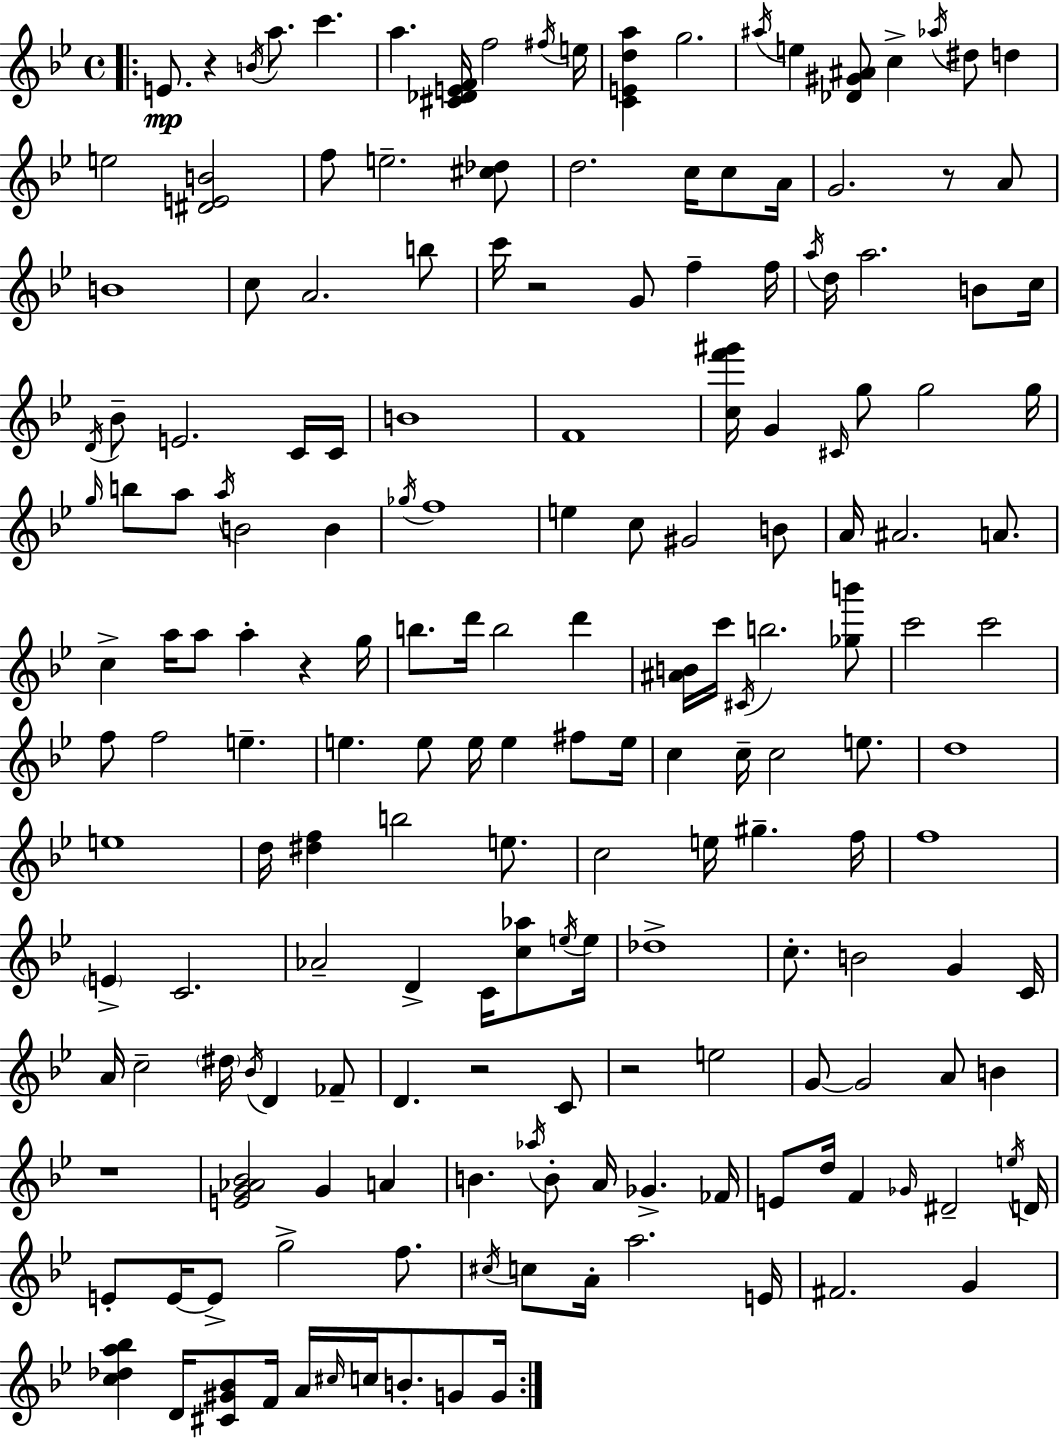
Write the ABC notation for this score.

X:1
T:
M:C
L:1/8
K:Bb
|: !mp!=E3/2 z2 {/=B/2} a3/2 c'3 | a3 [^C_D=EF]/2 f4 {/^f/2} =e/2 | [C=Eda]2 g6 | {/^a/2} =e2 [_D^G^A] !accent!c2 {/_a/2} ^d =d2 |
=e4 [^D=E=B]4 | f !tenuto!=e6 [^c_d] | d6 c/2 c A/2 | G6 z A |
=B8 | c A6 =b | c'/2 z4 G !tenuto!f2 f/2 | {/a/2} d/2 a6 =B c/2 |
{/D/2} !tenuto!B =E6 C/2 C/2 | =B8 | F8 | [cf'^g']/2 =G2 {^C/2} =g =g4 =g/2 |
{g/2} =b a {/a/2} =B4 =B2 | {/_g/2} f8 | =e2 c ^G4 =B | A/2 ^A6 =A3/2 |
!accent!c2 a/2 a .a2 z2 g/2 | =b3/2 d'/2 =b4 d'2 | [^A=B]/2 c'/2 {/^C/2} =b6 [_g=b'] | c'4 c'4 |
f f4 !tenuto!=e3 | =e3 =e =e/2 =e2 ^f =e/2 | c2 !tenuto!c/2 c4 =e3/2 | d8 |
=e8 | d/2 [^df]2 =b4 =e3/2 | c4 =e/2 !tenuto!^g3 f/2 | f8 |
!accent!=E2 C6 | !tenuto!_A4 !accent!D2 C/2 [c_a] {/=e/2} =e/2 | !accent!_d8 | .c3/2 =B4 G2 C/2 |
A/2 !tenuto!c4 ^d/2 {/B/2} =D2 !tenuto!_F | D3 z4 C | z4 =e4 | G- G4 A =B2 |
z8 | [=EG_AB]4 G2 =A2 | =B3 {/_a/2} .=B =A/2 !accent!_G3 _F/2 | =E d/2 F2 {_G/2} !tenuto!^D4 {/=e/2} =D/2 |
.=E =E/2- !accent!=E !accent!g4 f3/2 | {/^c/2} =c .A/2 a6 =E/2 | ^F6 G2 | [c_dab]2 =D/2 [^C^GB] F/2 A/2 {^c/2} =c/2 .=B3/2 =G =G/2 :|